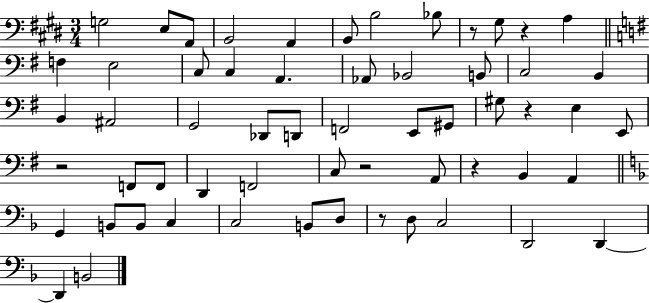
X:1
T:
M:3/4
L:1/8
K:E clef=bass
=G,4 E, A,, | B,,4 A,,2 | B,, B,4 _B, | z G, z2 A,2 ||
K:G clef=bass
=F,2 E,4 | C, C,2 A,,3 | _A,, _B,,4 =B,, | C,4 B,,2 |
B,,2 ^A,,4 | G,,4 _D,, =D,, | =F,,4 E,, ^G,, | ^G, z2 E,2 E,, |
z4 =F,, =F,, | D,,2 =F,,4 | C, z4 A,, | z2 B,,2 A,,2 ||
K:Dm clef=bass
G,,2 =B,, =B,, C,2 | C,4 =B,, D, | z D, C,4 | D,,4 D,,2- |
D,,2 =B,,4 |]